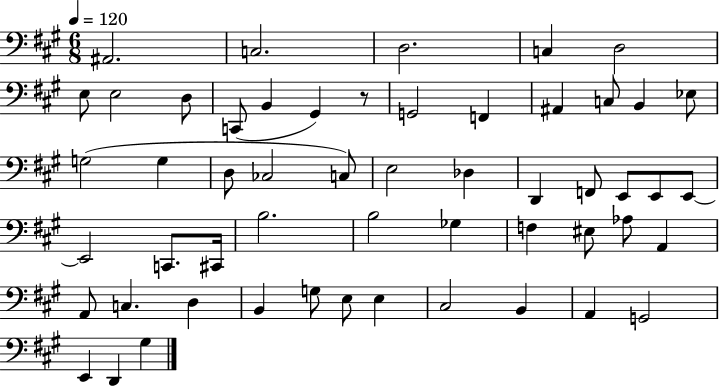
{
  \clef bass
  \numericTimeSignature
  \time 6/8
  \key a \major
  \tempo 4 = 120
  ais,2. | c2. | d2. | c4 d2 | \break e8 e2 d8 | c,8( b,4 gis,4) r8 | g,2 f,4 | ais,4 c8 b,4 ees8 | \break g2( g4 | d8 ces2 c8) | e2 des4 | d,4 f,8 e,8 e,8 e,8~ | \break e,2 c,8. cis,16 | b2. | b2 ges4 | f4 eis8 aes8 a,4 | \break a,8 c4. d4 | b,4 g8 e8 e4 | cis2 b,4 | a,4 g,2 | \break e,4 d,4 gis4 | \bar "|."
}